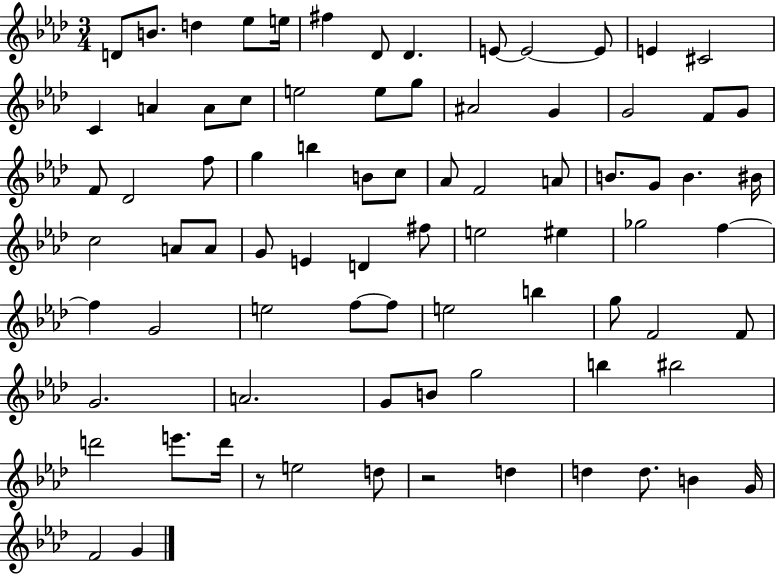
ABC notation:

X:1
T:
M:3/4
L:1/8
K:Ab
=D =B3/2 =d2 e =e/2 | ^f2 D D3 | =E- =E4- =E | =E2 ^C4 |
C2 =A2 =A c | =e4 =e g | ^A4 G2 | G4 F G |
F D4 f | g2 =b2 =B c | A F4 =A | =B3/2 G =B3 ^B/2 |
c4 =A =A | G =E2 =D2 ^f | =e4 ^e2 | _g4 f2- |
f2 G4 | =e4 f- f | =e4 =b2 | g F4 F |
G6 | =A6 | G =B g4 | =b2 ^b4 |
=d'4 =e'3/2 =d'/2 | z =e4 =d | z4 =d2 | =d2 =d3/2 =B2 G/2 |
F4 G2 |]